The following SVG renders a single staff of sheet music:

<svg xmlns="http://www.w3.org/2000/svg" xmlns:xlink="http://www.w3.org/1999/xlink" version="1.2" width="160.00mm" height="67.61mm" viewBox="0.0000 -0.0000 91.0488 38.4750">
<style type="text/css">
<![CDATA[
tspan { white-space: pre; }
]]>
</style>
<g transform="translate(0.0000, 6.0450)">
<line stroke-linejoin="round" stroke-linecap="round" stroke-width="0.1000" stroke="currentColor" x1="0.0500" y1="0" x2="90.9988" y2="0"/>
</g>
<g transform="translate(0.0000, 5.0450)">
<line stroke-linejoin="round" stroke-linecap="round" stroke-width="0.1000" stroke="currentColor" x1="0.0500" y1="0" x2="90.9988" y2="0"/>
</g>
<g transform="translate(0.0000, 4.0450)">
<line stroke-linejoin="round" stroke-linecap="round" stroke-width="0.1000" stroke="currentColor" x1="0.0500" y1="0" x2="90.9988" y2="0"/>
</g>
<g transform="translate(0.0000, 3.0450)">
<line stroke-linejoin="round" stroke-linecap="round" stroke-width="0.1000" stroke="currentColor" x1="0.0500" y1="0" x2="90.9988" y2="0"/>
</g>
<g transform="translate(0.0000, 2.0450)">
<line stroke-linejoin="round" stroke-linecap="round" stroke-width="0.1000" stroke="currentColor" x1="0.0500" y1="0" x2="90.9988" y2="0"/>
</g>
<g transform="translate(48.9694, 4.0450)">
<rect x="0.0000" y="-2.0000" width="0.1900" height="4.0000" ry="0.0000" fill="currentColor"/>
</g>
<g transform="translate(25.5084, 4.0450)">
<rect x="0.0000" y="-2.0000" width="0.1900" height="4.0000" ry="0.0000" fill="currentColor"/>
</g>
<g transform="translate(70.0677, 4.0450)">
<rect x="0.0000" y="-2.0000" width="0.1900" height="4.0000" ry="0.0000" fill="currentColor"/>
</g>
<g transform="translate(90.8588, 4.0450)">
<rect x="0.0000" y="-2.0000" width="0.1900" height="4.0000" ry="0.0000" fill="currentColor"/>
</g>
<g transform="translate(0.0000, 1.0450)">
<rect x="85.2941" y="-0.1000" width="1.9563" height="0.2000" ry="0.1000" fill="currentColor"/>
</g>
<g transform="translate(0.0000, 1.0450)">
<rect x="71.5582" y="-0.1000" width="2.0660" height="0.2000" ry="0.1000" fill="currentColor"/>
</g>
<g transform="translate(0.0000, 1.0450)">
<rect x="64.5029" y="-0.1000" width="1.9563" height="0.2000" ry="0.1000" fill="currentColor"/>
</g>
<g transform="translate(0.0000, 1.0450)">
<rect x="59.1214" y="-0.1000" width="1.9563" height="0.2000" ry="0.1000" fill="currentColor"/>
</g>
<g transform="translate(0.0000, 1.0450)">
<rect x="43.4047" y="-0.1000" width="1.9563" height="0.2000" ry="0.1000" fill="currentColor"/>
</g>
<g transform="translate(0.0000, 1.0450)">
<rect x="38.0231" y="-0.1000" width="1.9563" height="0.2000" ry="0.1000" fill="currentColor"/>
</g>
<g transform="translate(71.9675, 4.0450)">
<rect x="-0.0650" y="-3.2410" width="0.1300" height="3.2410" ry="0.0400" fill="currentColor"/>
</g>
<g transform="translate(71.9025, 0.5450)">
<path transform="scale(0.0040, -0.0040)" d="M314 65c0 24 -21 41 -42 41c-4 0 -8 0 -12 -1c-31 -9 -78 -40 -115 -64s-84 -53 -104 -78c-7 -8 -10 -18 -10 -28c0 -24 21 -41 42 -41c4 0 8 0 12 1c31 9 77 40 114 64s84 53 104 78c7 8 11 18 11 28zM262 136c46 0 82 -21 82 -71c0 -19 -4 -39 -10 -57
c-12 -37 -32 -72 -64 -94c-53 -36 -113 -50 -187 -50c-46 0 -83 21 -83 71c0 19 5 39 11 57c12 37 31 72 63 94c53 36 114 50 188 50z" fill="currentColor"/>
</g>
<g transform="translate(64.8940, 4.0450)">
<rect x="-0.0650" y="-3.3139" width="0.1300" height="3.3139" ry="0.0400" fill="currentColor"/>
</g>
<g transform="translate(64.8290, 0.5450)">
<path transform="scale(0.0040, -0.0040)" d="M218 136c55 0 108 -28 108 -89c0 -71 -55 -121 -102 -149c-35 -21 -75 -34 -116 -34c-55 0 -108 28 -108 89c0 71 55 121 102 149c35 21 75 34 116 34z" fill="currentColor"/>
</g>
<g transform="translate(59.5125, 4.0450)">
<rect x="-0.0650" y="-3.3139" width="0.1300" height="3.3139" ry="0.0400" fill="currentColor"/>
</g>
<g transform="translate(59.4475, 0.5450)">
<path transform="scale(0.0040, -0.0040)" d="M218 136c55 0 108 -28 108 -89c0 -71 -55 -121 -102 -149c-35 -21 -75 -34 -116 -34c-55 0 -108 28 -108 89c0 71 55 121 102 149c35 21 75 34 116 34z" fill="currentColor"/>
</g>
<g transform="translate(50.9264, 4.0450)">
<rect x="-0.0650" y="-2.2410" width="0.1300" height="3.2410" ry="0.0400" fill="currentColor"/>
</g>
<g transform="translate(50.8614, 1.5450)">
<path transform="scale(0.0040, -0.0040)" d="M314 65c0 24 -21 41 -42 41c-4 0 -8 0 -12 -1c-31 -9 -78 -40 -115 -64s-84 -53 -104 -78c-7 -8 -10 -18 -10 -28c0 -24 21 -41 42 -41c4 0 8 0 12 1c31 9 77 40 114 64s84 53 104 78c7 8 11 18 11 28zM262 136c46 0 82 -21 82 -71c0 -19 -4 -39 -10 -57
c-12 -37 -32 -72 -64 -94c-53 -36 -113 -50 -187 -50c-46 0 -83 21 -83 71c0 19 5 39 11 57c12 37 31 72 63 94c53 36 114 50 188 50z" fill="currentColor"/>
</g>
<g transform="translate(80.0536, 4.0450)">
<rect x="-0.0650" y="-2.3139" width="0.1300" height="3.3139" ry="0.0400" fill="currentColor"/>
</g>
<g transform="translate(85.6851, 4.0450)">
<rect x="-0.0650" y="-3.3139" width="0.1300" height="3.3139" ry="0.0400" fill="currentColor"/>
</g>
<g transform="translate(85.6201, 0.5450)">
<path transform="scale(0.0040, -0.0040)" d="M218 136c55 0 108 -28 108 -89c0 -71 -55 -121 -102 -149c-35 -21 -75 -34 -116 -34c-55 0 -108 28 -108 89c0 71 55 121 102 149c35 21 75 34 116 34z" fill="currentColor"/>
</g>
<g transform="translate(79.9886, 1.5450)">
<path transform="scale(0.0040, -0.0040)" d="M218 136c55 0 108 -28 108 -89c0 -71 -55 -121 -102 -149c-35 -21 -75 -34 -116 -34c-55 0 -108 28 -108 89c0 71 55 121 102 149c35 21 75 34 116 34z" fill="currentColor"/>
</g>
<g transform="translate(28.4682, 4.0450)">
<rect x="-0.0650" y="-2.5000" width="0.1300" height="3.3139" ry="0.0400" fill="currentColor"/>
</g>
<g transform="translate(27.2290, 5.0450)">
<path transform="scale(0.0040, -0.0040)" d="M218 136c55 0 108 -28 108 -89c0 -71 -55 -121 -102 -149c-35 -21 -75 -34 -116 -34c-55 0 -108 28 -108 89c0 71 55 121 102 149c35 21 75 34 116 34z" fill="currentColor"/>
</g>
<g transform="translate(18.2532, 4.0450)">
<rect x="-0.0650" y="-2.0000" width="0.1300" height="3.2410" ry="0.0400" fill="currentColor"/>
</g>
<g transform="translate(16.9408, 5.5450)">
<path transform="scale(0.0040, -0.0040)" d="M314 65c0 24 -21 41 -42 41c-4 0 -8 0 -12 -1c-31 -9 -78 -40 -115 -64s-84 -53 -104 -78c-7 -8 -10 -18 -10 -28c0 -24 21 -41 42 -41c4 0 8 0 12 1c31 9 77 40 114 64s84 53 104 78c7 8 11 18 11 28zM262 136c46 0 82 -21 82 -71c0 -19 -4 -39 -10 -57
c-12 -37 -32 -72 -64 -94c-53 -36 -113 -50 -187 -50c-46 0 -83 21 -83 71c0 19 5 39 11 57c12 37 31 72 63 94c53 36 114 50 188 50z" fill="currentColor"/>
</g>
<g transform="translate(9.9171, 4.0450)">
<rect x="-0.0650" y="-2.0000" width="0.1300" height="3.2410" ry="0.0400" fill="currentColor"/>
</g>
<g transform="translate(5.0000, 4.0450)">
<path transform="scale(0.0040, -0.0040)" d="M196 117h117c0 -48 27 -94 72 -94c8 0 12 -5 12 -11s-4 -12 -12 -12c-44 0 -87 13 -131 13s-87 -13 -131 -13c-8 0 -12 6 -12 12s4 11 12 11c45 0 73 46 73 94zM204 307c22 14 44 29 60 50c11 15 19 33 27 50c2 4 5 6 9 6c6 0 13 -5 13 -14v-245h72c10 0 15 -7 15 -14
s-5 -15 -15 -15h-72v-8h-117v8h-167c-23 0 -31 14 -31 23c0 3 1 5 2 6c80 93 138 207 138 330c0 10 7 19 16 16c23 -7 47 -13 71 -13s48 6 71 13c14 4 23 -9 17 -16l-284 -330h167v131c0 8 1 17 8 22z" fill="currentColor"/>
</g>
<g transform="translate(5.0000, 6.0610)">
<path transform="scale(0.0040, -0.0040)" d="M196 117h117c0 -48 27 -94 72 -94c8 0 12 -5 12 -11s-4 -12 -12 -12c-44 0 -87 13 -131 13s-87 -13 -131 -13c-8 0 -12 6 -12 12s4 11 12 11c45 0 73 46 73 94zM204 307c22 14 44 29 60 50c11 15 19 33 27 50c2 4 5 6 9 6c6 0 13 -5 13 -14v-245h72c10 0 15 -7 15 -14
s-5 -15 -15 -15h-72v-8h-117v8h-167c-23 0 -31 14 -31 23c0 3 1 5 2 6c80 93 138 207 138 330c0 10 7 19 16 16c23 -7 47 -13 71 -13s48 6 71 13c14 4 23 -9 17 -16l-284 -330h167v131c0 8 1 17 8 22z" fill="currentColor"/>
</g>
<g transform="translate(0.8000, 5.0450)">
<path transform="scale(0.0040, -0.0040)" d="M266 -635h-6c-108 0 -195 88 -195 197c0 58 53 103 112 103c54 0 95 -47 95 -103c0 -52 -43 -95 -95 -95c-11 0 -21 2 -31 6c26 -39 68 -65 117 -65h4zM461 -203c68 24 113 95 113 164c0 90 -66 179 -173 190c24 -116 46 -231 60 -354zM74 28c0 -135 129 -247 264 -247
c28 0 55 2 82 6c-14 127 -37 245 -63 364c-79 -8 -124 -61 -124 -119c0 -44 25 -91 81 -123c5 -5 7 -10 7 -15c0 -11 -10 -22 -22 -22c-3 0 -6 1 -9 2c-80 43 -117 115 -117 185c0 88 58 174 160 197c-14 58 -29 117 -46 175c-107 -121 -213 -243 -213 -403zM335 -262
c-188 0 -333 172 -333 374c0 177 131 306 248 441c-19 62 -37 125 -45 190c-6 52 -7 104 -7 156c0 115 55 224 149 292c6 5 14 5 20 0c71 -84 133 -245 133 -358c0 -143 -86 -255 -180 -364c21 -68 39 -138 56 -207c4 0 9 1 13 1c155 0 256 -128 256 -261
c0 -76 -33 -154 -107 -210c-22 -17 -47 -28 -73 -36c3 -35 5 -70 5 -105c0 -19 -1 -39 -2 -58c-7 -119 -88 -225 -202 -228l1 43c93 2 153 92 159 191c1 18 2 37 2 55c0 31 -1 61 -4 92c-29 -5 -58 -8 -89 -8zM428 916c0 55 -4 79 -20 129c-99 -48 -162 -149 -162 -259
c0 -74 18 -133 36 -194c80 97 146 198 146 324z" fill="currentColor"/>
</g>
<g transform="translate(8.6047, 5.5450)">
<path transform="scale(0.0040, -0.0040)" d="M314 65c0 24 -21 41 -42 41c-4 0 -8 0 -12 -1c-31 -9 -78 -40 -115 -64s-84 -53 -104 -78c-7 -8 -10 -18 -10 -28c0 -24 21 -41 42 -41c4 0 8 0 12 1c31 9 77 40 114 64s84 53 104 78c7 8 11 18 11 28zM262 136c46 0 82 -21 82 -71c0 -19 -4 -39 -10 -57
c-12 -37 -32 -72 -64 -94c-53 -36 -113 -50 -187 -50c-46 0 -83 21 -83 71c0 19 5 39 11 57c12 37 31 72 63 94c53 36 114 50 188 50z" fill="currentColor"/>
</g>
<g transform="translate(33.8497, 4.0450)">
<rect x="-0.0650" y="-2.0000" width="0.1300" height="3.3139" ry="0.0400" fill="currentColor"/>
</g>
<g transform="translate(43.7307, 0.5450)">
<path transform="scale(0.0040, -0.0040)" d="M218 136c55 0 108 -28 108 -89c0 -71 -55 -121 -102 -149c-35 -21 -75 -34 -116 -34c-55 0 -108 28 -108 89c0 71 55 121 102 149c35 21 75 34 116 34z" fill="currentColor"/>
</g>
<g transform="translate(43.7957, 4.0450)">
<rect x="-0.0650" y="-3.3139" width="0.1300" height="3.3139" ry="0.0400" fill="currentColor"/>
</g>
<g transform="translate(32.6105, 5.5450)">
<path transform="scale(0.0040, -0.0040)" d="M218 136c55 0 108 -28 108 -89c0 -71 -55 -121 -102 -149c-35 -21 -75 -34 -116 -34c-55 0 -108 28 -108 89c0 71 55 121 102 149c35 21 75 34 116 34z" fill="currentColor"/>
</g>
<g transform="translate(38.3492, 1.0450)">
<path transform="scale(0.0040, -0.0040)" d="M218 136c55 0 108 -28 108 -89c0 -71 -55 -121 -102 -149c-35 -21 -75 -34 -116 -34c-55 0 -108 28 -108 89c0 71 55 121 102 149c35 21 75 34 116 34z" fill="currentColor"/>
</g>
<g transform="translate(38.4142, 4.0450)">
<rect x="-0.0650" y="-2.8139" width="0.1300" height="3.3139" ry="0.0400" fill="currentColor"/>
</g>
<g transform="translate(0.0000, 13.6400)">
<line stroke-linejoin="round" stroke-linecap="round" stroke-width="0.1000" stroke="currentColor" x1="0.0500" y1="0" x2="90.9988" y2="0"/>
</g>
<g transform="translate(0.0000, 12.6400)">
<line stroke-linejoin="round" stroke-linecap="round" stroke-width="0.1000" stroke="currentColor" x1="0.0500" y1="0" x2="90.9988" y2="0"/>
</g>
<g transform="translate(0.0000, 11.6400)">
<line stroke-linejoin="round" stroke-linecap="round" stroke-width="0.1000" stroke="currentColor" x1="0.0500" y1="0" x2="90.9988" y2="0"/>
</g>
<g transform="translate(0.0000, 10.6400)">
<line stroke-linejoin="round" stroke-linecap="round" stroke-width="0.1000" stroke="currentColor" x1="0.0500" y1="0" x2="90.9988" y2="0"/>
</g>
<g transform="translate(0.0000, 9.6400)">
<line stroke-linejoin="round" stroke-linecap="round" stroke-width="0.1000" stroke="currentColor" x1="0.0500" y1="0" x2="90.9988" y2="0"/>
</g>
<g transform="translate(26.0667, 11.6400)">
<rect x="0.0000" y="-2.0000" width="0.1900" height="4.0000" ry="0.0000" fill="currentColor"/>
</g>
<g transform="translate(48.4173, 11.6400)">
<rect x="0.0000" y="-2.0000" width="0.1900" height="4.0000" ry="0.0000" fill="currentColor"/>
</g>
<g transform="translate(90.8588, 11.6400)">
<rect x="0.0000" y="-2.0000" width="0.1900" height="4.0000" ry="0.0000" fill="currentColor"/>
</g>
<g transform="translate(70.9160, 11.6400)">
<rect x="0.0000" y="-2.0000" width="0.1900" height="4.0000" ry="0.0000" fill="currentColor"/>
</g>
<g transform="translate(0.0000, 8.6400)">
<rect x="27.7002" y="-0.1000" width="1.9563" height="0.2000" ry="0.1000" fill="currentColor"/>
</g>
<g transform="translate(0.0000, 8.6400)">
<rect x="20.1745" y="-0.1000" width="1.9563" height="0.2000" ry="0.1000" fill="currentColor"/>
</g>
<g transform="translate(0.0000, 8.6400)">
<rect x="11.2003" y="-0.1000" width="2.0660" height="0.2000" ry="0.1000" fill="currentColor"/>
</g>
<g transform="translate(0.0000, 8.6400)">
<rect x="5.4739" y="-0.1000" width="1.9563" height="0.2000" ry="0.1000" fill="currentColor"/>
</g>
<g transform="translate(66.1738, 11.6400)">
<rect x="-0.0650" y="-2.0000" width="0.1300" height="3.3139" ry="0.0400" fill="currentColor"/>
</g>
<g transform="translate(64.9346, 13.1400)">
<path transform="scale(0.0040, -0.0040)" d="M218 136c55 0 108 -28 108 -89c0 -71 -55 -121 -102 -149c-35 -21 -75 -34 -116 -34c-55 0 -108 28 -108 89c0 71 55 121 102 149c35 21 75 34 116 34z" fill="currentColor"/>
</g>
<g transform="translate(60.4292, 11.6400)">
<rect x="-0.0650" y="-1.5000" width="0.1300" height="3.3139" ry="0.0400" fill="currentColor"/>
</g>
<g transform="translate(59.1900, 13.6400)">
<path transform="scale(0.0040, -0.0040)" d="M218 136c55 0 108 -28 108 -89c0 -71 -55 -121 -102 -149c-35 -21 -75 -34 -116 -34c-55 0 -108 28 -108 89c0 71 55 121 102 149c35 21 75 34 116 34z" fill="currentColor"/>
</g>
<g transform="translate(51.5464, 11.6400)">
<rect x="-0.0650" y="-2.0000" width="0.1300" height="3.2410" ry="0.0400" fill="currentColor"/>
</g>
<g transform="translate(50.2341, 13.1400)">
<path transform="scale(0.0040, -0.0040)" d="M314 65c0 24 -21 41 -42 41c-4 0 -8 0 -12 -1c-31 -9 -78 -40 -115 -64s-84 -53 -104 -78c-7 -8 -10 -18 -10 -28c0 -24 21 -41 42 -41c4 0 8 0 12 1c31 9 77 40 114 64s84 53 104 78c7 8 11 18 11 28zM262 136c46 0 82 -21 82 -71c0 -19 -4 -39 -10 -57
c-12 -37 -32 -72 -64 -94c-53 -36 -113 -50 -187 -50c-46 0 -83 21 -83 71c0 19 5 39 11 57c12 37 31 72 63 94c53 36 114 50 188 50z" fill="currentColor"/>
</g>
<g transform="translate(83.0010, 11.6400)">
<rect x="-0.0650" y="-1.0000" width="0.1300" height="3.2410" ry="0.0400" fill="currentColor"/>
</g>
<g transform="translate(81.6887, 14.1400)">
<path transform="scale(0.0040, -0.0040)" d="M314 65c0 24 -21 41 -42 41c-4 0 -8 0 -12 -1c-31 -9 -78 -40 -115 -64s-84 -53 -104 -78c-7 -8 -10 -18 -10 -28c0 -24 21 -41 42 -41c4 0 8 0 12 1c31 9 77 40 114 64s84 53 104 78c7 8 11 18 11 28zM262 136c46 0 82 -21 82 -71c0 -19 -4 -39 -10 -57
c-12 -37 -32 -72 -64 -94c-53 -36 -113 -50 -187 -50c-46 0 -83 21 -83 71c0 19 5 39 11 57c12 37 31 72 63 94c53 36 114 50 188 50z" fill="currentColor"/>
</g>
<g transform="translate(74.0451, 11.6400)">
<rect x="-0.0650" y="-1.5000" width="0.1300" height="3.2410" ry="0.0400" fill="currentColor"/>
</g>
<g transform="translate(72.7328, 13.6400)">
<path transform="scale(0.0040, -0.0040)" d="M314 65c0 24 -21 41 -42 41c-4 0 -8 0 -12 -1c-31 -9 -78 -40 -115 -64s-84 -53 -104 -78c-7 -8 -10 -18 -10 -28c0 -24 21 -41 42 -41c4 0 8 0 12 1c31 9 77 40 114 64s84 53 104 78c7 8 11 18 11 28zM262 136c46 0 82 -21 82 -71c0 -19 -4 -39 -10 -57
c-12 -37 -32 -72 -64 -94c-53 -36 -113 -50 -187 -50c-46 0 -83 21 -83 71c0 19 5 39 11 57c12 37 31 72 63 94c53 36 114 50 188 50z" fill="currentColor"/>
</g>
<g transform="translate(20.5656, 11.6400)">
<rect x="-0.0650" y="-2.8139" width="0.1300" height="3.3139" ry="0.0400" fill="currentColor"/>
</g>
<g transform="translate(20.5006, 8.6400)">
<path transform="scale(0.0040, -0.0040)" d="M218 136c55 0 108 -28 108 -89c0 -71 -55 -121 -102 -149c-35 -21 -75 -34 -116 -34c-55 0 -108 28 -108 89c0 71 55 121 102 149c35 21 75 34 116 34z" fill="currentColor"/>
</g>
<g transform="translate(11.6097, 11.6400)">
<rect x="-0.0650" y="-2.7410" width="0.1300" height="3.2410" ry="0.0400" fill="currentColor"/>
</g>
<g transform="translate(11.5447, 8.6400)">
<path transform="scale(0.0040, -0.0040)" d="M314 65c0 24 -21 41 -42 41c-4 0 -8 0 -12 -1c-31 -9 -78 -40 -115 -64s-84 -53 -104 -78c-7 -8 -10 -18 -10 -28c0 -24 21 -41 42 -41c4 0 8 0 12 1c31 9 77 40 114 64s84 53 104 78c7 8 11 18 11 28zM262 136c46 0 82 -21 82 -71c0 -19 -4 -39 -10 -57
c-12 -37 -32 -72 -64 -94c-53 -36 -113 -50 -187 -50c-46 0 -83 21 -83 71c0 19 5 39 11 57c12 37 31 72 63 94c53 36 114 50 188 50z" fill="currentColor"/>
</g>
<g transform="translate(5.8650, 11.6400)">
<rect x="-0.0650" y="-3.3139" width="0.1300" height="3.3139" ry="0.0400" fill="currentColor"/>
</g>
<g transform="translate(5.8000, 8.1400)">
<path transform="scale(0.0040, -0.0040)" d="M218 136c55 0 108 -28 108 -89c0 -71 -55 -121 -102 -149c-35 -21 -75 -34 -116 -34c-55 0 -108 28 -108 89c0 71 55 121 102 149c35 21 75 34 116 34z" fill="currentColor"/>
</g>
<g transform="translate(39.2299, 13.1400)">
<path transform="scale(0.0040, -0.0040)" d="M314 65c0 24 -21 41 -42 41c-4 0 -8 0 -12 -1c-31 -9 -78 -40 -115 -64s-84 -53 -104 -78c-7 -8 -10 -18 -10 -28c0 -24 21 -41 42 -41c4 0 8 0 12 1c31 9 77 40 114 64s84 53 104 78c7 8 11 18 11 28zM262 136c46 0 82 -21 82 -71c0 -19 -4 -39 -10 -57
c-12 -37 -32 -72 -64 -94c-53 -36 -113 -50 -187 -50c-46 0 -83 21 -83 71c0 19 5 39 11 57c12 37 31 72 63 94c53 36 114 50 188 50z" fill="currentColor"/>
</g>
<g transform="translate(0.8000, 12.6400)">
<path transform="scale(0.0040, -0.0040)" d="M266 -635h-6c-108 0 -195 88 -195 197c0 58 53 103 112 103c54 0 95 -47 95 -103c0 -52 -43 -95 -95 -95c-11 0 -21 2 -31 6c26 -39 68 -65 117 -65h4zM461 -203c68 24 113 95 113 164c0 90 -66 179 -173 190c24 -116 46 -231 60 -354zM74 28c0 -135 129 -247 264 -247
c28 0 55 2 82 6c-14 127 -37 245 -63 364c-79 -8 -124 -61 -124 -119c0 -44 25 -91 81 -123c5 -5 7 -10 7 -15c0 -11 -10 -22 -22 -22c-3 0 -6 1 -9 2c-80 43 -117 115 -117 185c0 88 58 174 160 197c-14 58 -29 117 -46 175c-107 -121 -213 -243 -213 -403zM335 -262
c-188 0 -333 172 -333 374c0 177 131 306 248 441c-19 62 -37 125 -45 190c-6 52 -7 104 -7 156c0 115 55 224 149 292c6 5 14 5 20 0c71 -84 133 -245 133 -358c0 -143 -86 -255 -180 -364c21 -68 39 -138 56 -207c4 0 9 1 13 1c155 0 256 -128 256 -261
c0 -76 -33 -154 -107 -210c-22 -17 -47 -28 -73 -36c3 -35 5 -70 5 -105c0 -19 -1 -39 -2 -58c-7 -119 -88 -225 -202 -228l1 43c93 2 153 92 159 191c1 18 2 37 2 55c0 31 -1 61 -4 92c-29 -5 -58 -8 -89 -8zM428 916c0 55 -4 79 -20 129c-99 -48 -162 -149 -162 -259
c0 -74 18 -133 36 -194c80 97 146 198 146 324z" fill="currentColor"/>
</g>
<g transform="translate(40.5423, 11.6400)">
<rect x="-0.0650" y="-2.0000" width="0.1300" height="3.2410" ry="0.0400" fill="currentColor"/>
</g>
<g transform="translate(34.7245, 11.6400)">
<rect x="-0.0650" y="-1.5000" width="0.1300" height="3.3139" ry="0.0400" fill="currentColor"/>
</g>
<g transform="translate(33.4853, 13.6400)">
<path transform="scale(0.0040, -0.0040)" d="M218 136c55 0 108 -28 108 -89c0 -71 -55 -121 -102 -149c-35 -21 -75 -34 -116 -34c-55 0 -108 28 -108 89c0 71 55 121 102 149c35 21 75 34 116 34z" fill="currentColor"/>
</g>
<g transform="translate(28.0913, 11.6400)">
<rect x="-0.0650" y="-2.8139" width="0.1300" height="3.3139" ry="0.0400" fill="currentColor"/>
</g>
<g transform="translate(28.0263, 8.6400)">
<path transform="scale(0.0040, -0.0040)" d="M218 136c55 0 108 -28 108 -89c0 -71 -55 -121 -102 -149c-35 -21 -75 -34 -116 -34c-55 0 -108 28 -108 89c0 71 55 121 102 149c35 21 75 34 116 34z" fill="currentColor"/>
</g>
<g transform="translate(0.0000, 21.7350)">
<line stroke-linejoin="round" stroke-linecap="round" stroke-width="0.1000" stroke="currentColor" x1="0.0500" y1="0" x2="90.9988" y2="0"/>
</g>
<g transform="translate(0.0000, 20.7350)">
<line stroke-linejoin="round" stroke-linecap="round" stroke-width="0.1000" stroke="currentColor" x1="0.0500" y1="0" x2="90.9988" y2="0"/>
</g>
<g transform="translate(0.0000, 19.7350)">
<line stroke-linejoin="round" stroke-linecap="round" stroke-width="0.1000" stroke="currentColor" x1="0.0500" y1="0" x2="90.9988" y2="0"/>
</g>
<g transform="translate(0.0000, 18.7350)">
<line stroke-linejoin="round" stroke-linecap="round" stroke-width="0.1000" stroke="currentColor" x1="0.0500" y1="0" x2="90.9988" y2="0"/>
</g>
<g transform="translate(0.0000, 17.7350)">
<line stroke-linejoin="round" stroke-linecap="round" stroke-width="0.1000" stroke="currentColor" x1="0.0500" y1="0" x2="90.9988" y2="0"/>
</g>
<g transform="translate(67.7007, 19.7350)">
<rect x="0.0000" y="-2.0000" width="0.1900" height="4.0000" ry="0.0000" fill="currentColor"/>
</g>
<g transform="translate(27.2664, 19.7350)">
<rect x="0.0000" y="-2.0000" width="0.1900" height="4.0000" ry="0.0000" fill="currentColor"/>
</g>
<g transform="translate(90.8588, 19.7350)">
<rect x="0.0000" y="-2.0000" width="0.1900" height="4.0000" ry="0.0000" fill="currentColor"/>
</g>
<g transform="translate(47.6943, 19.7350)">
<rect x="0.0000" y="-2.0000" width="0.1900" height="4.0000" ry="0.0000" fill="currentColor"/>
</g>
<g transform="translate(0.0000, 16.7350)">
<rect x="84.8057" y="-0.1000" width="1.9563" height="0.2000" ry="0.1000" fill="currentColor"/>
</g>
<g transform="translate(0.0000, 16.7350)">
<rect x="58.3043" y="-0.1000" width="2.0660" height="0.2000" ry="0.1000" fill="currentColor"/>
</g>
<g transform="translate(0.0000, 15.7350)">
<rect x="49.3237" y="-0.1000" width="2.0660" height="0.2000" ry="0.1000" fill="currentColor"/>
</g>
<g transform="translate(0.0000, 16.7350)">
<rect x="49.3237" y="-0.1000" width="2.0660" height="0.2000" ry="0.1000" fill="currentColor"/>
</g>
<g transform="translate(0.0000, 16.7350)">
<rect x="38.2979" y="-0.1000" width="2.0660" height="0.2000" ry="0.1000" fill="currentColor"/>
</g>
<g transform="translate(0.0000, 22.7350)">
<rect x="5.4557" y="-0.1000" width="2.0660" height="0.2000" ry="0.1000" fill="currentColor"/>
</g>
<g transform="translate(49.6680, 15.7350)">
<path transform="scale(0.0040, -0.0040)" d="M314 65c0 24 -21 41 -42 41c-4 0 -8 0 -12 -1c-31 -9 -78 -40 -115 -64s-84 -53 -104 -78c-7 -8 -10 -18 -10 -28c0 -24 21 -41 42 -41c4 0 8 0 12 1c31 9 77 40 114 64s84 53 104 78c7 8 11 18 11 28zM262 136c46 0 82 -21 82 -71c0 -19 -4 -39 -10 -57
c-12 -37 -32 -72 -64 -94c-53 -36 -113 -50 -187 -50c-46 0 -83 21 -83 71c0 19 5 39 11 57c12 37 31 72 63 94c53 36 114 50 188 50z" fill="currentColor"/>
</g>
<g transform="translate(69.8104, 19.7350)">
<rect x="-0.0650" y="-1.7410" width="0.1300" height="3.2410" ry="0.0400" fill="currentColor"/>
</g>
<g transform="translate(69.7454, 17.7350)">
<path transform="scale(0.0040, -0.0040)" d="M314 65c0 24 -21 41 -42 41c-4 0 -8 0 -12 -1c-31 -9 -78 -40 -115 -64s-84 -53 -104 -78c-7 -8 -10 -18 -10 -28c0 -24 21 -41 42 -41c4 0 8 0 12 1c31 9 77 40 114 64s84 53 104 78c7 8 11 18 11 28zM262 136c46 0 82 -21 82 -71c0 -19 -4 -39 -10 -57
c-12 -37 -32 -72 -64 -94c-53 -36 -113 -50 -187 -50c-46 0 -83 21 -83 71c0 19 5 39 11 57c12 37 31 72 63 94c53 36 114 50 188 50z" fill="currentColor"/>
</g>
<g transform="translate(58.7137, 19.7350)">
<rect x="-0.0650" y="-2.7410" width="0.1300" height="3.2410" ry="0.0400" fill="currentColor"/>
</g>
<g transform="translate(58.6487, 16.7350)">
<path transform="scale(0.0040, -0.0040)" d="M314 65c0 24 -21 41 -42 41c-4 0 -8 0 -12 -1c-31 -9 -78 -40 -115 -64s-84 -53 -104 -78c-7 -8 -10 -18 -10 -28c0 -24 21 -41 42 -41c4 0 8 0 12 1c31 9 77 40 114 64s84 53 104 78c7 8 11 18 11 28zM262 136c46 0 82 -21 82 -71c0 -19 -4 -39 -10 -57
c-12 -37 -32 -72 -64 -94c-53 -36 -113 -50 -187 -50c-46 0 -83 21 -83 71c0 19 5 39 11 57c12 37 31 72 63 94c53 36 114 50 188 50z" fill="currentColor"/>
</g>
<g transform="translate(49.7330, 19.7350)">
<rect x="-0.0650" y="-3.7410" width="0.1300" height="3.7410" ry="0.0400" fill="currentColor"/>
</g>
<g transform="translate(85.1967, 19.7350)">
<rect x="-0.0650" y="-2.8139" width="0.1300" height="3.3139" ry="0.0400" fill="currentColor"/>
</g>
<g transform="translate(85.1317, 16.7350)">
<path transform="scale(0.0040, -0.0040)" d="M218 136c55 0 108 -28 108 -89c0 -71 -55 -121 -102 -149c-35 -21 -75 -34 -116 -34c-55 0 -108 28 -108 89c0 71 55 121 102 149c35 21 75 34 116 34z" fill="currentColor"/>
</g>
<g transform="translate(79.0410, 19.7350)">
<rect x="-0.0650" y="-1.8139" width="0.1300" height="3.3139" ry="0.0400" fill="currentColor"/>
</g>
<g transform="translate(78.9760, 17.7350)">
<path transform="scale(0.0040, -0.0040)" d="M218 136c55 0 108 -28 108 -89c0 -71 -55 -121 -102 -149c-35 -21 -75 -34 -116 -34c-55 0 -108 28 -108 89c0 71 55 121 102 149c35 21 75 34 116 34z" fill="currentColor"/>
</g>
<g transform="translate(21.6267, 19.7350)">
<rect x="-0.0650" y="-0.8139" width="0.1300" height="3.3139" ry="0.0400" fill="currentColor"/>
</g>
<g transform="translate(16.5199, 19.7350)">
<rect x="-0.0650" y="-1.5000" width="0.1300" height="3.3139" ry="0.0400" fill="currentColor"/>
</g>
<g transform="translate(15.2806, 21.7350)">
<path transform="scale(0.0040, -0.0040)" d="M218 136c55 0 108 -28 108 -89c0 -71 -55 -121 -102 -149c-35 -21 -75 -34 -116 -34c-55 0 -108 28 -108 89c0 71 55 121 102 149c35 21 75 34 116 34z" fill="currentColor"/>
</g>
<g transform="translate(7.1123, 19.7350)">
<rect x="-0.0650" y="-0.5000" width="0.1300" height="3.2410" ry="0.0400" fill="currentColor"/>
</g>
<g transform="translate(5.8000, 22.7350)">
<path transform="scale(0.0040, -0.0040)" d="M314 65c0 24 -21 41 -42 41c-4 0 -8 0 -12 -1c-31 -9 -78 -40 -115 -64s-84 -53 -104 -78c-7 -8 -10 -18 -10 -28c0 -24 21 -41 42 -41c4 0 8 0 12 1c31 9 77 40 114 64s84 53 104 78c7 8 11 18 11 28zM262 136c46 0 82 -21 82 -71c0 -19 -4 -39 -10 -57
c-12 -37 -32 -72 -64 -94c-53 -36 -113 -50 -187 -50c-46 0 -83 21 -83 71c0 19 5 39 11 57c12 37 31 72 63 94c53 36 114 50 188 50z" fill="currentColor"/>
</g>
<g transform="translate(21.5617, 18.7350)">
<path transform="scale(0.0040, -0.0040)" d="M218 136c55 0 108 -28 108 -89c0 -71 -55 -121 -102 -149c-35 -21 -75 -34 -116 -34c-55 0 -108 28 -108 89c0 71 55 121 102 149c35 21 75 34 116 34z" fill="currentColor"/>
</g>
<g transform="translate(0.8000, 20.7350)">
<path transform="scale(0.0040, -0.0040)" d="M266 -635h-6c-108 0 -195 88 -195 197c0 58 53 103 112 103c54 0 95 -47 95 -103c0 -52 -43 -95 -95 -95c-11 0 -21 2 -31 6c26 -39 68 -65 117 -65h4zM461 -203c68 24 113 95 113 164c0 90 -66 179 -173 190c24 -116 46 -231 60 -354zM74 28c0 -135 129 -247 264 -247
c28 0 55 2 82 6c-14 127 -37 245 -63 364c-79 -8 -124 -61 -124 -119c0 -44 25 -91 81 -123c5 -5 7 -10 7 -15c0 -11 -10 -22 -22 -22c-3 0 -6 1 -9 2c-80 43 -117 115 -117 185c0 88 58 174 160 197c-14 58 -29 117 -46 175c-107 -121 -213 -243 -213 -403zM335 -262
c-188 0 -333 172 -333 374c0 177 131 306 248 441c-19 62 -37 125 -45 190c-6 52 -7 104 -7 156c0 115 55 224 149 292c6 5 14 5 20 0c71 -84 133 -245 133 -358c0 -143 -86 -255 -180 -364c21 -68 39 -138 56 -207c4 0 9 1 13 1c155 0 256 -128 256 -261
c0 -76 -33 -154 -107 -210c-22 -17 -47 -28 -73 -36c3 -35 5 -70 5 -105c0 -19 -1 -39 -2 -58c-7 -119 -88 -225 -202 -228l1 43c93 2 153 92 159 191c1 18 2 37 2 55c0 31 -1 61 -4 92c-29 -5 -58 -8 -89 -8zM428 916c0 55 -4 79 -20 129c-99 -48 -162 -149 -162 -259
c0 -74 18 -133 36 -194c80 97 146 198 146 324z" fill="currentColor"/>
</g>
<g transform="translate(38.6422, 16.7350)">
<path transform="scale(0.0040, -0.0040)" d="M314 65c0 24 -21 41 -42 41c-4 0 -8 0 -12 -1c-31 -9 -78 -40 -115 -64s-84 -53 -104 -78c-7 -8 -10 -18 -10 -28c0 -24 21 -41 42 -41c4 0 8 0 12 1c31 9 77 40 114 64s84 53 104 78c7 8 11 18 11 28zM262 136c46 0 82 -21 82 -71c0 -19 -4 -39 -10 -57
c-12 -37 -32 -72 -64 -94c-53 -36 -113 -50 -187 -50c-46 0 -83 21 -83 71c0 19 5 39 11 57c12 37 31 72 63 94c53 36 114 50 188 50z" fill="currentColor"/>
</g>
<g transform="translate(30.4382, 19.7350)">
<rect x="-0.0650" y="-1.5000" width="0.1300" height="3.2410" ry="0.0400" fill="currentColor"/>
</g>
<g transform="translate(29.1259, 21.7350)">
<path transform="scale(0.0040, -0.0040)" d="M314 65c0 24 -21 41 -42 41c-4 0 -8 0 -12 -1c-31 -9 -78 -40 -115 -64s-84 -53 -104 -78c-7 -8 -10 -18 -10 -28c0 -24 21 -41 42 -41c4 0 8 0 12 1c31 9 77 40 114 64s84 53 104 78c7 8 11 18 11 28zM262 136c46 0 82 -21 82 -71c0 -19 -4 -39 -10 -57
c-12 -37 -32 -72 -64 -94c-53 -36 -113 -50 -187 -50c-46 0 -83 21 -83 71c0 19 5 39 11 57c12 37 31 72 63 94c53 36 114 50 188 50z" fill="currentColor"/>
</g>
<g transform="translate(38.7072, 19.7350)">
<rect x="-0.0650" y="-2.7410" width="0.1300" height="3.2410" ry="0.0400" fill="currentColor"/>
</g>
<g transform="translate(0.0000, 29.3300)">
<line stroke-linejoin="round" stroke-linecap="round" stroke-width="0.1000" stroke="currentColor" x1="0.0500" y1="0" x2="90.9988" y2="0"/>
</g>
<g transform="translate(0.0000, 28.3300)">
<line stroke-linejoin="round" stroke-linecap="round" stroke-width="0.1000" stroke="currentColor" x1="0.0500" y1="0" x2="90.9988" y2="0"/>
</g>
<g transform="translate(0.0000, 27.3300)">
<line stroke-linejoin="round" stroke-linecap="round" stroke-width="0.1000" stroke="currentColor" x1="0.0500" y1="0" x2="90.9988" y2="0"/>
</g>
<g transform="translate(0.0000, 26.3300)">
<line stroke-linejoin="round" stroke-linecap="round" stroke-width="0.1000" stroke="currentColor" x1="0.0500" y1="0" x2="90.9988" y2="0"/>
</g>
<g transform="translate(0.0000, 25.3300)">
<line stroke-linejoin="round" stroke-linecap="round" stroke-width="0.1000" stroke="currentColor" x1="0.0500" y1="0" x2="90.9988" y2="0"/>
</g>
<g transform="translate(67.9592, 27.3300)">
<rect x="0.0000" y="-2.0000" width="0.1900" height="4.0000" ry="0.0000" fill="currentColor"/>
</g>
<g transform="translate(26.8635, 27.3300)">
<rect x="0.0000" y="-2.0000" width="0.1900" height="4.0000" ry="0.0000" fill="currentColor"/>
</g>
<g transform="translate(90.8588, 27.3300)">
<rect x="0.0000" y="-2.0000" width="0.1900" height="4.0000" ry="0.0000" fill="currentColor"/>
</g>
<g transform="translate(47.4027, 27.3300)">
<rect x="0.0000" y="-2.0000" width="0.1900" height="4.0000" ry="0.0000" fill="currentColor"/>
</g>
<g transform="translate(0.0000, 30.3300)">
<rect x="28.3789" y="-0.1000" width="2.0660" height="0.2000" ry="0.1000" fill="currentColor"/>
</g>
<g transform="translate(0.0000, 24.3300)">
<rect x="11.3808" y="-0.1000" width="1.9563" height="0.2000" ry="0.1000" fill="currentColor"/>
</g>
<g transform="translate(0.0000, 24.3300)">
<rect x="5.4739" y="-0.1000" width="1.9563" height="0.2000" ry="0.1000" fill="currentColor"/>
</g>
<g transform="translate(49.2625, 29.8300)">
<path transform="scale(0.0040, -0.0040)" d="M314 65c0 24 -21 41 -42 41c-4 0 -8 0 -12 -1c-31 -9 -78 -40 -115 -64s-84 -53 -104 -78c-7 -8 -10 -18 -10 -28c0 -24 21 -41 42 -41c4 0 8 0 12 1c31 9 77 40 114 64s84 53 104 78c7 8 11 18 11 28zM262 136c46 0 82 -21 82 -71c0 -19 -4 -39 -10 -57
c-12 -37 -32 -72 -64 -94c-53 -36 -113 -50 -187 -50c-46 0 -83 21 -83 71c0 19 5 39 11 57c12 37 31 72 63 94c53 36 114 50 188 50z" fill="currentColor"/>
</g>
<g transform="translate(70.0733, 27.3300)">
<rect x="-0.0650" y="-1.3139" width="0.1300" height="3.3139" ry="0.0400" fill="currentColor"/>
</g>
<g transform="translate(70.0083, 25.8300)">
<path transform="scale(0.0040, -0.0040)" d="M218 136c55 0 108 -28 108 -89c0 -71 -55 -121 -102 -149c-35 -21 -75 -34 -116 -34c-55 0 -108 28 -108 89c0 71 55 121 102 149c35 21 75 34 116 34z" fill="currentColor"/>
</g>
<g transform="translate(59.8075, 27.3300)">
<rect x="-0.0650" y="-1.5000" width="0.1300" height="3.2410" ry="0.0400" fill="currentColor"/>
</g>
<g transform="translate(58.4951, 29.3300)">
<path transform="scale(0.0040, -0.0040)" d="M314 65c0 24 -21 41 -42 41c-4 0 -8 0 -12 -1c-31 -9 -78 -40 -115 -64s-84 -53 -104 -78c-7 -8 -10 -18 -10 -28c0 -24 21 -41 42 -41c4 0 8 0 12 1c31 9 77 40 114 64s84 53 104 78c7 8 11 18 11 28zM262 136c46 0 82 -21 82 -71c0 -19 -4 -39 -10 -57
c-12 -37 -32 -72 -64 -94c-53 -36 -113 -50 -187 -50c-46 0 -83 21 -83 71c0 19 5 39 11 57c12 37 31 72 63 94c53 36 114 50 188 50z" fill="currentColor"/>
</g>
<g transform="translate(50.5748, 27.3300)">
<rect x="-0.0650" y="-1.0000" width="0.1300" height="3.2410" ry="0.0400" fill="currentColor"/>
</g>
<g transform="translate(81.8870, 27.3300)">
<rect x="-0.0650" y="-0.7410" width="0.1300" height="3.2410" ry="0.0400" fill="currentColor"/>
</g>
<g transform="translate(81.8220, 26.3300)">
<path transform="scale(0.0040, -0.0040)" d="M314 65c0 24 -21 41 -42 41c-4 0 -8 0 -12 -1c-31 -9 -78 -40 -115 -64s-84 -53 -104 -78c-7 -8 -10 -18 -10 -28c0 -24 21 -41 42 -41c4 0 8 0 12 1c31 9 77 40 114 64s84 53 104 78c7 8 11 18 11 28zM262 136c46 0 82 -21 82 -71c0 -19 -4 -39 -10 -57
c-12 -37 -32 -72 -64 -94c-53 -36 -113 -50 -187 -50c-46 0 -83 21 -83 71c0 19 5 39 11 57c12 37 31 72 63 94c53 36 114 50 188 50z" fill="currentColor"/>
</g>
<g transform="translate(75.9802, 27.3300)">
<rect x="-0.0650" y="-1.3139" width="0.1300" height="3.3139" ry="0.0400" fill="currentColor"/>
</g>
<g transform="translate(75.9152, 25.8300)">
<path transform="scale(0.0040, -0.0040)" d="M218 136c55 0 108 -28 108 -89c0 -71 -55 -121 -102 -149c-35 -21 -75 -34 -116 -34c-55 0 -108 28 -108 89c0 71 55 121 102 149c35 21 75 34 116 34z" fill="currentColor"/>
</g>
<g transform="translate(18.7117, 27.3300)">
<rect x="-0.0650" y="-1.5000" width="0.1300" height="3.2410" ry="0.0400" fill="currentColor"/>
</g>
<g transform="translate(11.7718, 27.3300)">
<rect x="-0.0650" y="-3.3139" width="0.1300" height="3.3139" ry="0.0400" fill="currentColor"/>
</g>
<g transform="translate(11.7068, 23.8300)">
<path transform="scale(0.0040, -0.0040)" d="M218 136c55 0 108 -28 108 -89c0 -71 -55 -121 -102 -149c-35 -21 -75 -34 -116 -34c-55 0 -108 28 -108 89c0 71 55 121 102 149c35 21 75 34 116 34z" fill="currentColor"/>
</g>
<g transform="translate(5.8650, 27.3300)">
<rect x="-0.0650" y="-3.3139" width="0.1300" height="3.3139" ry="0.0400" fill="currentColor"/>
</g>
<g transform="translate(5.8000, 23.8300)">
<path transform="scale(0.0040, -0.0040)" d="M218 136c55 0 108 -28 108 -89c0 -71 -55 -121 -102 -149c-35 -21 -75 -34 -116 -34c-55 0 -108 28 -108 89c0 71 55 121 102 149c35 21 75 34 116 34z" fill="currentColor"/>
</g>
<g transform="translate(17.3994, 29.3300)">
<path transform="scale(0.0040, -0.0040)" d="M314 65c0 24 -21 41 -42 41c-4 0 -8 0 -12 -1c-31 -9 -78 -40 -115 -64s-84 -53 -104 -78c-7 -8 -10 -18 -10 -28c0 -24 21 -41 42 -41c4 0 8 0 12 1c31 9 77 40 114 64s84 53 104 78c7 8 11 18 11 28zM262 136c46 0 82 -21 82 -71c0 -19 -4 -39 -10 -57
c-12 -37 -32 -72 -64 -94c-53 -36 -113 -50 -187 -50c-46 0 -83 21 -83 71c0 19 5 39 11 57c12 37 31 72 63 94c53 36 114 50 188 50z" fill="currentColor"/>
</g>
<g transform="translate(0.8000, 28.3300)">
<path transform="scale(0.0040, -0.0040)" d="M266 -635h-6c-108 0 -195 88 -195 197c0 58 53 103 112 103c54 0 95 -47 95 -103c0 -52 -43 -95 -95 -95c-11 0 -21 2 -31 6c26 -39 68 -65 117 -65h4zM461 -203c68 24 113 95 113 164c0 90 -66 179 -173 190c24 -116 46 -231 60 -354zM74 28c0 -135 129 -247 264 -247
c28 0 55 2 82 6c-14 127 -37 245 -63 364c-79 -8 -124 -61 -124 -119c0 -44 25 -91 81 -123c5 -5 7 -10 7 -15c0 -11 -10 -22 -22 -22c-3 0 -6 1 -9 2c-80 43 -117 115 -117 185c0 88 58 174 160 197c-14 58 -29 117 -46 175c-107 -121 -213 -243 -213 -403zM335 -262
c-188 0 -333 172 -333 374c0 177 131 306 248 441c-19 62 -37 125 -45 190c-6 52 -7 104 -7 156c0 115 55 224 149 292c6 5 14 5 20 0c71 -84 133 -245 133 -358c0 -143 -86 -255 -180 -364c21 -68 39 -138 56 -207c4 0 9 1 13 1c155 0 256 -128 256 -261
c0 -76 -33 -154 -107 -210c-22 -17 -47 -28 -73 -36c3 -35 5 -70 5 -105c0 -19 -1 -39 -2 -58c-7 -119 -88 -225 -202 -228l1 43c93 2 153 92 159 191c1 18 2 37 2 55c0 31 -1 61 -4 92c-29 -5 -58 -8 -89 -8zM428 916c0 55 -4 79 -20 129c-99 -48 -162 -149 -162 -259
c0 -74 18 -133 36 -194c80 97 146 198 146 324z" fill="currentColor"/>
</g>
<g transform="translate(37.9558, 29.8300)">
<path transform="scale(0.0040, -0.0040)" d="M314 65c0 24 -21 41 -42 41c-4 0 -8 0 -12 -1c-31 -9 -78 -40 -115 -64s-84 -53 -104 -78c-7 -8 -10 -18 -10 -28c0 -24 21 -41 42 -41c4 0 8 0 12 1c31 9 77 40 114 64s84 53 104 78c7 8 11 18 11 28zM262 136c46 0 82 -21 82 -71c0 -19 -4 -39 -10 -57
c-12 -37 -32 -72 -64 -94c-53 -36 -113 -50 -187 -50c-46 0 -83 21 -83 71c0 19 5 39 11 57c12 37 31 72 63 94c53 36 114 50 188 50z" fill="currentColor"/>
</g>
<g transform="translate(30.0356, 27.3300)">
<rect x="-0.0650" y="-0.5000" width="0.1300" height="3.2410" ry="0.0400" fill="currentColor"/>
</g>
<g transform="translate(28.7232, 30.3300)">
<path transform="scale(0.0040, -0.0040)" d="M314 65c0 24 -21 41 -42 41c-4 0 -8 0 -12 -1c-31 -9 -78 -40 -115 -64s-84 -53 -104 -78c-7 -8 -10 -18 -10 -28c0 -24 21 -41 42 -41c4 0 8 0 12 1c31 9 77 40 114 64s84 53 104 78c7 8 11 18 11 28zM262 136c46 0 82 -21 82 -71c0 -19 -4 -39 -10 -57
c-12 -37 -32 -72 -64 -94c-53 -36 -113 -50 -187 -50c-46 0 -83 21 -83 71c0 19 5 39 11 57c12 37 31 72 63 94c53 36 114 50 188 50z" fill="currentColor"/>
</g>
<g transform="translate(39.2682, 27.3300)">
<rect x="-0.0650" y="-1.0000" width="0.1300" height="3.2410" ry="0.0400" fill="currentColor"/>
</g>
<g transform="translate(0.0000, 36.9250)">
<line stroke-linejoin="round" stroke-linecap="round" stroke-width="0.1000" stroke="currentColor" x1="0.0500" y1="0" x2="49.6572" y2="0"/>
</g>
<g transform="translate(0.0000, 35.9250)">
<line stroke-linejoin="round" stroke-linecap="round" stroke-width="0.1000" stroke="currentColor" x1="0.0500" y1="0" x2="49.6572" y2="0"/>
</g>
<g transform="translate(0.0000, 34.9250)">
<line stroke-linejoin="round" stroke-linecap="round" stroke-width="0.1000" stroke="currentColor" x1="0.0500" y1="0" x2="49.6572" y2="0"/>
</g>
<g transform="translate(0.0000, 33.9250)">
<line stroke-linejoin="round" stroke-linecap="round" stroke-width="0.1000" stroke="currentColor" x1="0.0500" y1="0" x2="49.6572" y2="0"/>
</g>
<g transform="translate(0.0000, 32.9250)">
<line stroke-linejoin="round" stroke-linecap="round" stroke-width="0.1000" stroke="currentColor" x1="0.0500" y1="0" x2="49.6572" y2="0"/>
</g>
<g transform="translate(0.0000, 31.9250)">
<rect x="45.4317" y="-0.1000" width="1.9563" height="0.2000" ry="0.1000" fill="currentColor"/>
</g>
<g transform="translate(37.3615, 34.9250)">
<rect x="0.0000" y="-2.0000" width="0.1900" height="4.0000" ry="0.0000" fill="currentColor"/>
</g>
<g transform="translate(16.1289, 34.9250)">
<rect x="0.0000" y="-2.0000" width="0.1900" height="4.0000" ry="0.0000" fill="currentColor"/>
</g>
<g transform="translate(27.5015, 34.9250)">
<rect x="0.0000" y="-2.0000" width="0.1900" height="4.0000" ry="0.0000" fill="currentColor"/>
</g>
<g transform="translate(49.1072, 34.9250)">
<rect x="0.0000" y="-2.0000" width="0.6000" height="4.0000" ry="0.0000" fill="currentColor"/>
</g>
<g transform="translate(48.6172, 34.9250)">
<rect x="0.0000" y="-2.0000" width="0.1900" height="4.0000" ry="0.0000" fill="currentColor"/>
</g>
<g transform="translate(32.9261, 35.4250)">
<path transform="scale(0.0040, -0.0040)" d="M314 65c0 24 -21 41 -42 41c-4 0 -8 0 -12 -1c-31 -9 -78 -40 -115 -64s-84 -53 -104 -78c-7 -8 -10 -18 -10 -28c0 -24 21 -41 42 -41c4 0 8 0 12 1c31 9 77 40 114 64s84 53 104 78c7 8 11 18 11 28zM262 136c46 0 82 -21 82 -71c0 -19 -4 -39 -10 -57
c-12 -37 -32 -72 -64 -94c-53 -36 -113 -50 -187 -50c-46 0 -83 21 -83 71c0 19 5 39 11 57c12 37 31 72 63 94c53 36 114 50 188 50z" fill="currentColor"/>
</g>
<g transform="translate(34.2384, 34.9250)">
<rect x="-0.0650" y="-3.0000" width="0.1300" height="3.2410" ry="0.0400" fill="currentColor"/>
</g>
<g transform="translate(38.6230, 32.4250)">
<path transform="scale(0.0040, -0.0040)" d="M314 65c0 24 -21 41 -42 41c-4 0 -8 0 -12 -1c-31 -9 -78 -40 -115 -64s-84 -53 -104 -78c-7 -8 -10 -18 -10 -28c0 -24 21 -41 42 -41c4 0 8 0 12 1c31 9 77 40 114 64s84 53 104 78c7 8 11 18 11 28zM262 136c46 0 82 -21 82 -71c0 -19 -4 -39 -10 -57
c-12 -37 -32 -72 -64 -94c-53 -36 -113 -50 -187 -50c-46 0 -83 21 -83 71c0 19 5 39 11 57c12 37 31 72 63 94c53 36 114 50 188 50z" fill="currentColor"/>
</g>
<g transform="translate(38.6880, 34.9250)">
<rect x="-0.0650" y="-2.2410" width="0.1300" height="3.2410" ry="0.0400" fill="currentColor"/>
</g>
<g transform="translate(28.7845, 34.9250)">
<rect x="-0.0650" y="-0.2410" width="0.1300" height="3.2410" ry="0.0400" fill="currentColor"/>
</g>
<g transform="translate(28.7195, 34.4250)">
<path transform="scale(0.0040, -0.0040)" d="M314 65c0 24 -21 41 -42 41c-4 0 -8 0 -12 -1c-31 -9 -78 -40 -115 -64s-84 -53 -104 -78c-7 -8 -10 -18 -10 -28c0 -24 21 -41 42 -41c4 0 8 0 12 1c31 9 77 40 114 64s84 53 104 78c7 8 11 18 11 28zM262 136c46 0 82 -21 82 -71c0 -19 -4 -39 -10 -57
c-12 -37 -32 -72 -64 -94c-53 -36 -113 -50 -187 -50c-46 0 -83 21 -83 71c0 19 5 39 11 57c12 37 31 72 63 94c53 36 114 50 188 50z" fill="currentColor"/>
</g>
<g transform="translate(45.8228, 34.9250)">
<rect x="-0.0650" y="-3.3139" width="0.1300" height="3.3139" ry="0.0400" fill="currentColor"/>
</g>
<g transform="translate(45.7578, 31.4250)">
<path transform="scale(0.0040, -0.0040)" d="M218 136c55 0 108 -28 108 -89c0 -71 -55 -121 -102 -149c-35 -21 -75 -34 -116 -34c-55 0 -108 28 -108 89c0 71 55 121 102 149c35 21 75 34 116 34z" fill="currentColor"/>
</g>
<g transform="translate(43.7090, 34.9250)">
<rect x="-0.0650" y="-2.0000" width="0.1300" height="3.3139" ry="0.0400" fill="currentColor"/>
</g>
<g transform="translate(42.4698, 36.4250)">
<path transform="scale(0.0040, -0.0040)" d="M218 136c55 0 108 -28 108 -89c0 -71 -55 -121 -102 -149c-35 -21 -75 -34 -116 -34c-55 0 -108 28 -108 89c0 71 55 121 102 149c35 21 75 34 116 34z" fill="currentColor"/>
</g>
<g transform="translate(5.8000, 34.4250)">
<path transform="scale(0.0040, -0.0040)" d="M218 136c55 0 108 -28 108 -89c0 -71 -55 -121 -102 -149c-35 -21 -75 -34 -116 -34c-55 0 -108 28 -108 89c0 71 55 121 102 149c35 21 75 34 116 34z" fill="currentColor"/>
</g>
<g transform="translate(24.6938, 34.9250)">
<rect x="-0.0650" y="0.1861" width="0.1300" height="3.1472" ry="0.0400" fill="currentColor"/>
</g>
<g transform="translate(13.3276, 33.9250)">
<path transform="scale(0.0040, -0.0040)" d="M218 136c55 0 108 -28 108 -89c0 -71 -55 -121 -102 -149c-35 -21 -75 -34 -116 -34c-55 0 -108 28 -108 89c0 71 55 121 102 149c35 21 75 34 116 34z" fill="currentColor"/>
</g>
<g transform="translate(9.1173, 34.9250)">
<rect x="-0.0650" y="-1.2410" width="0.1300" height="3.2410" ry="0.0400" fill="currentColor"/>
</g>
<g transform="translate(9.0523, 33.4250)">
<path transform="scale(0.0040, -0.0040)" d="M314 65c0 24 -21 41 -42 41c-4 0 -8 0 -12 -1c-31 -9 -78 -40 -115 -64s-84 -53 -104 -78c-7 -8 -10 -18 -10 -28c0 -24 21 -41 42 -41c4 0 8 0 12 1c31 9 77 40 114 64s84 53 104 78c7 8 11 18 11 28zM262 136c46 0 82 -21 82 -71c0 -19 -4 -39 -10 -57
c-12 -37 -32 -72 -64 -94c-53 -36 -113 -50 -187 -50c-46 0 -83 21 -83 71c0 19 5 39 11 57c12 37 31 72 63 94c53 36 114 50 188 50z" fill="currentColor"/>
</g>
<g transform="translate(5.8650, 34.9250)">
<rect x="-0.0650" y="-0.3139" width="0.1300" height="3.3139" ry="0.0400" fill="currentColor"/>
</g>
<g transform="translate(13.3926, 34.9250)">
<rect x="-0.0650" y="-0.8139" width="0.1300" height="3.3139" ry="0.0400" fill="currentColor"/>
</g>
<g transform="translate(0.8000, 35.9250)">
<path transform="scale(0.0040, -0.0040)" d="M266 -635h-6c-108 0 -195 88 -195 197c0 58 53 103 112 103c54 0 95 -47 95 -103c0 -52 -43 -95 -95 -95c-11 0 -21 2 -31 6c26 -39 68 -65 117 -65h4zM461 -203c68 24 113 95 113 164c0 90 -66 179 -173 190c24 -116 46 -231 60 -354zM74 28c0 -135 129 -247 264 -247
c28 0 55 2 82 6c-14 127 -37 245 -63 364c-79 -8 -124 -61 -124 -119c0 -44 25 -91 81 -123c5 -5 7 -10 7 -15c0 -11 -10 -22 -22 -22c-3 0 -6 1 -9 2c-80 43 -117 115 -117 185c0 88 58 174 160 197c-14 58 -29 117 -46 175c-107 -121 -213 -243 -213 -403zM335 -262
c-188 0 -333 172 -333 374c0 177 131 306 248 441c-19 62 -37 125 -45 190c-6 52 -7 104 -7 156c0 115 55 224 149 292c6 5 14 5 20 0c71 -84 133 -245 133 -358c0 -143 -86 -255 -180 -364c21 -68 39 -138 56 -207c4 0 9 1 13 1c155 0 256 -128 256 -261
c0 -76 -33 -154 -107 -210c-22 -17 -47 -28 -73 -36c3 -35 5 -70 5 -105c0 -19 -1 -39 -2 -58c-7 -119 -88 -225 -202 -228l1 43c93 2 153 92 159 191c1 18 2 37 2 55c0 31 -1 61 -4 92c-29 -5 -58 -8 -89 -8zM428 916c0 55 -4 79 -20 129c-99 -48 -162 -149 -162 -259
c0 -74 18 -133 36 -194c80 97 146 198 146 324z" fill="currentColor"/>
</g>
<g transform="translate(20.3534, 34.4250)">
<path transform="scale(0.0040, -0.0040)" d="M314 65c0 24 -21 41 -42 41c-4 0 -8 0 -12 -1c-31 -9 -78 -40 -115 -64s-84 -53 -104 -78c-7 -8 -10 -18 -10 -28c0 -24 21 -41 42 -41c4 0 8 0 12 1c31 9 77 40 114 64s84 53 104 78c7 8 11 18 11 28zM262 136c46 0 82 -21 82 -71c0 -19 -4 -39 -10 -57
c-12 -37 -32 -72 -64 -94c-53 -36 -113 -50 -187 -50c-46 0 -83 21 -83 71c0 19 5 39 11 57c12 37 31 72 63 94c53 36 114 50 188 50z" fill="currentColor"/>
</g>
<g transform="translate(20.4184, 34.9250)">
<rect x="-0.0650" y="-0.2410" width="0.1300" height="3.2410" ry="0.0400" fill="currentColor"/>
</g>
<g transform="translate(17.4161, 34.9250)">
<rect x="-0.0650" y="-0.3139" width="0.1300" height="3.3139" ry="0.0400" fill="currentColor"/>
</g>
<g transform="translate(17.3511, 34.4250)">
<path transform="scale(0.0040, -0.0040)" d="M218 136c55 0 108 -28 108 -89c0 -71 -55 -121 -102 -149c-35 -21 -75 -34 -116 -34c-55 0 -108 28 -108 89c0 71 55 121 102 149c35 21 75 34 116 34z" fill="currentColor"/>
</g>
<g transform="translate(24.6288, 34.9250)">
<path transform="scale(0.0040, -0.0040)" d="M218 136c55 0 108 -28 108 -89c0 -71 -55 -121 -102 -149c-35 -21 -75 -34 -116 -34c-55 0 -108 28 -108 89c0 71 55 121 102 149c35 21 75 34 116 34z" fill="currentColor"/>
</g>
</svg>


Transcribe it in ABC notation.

X:1
T:
M:4/4
L:1/8
K:C
F4 F4 | G2 F2 a2 b2 | g4 b2 b2 | b4 g2 b2 |
b2 a4 a2 | a2 E2 F4 | F4 E2 F2 | E4 D4 |
C4 E2 d2 | E4 a4 | c'4 a4 | f4 f2 a2 |
b2 b2 E4 | C4 D4 | D4 E4 | e2 e2 d4 |
c2 e4 d2 | c2 c4 B2 | c4 A4 | g4 F2 b2 |]